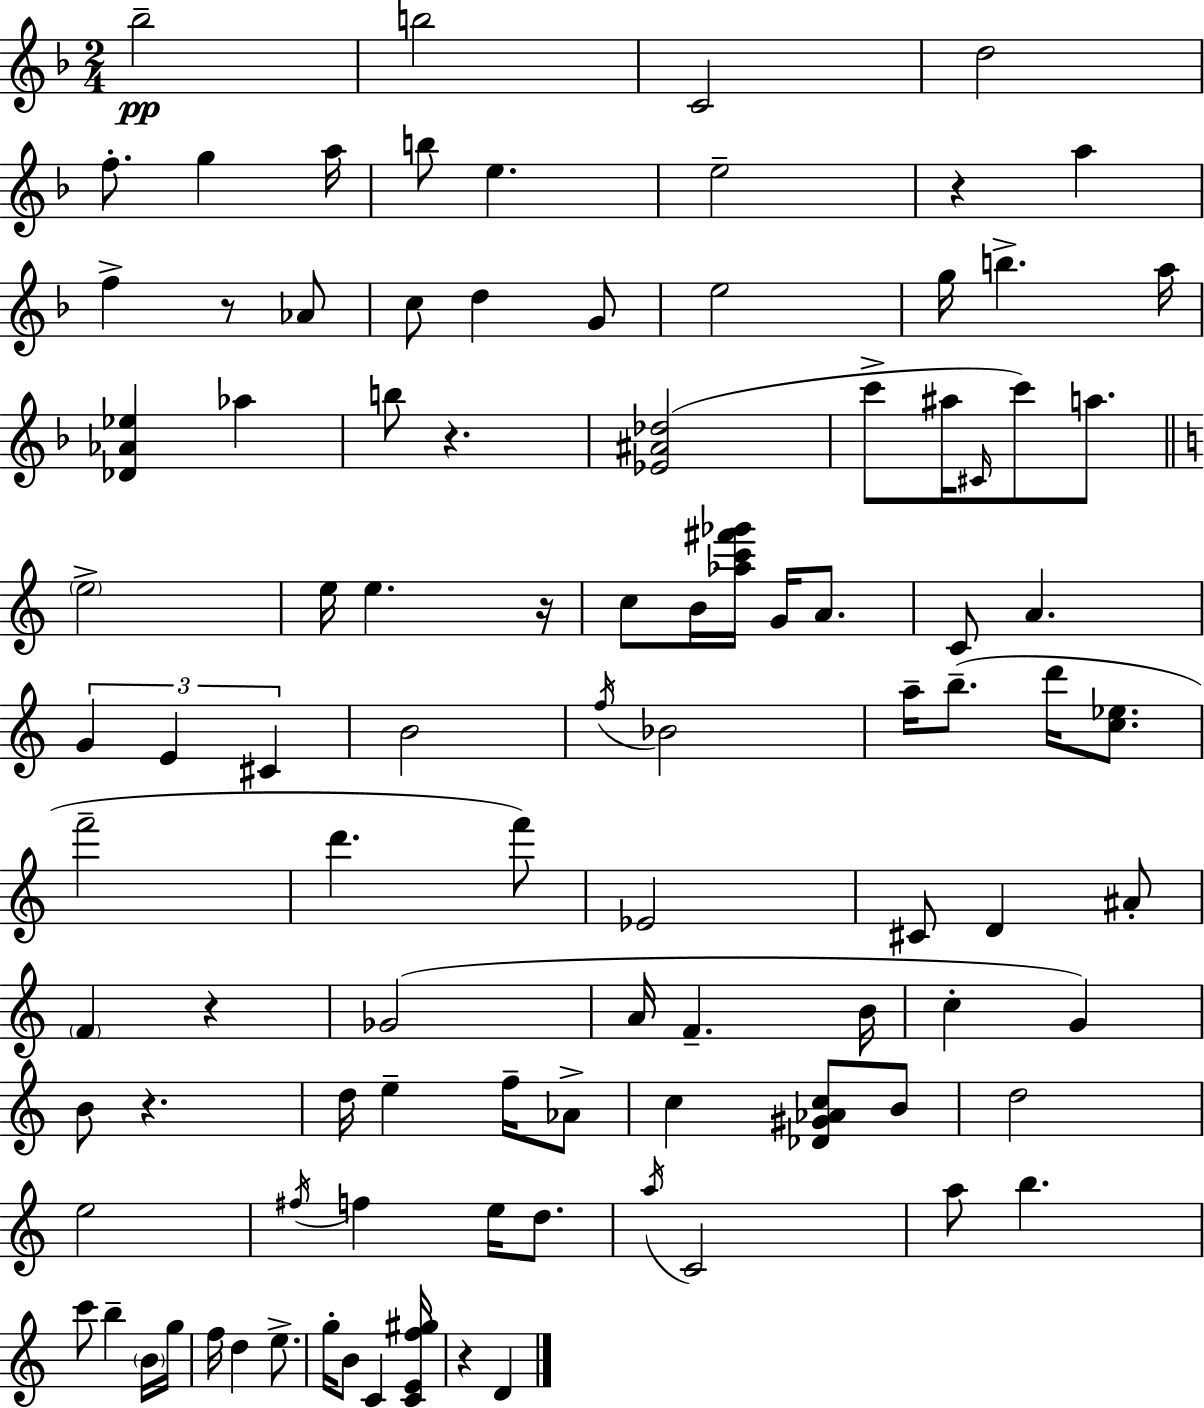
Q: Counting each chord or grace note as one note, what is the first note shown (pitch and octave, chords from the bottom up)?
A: Bb5